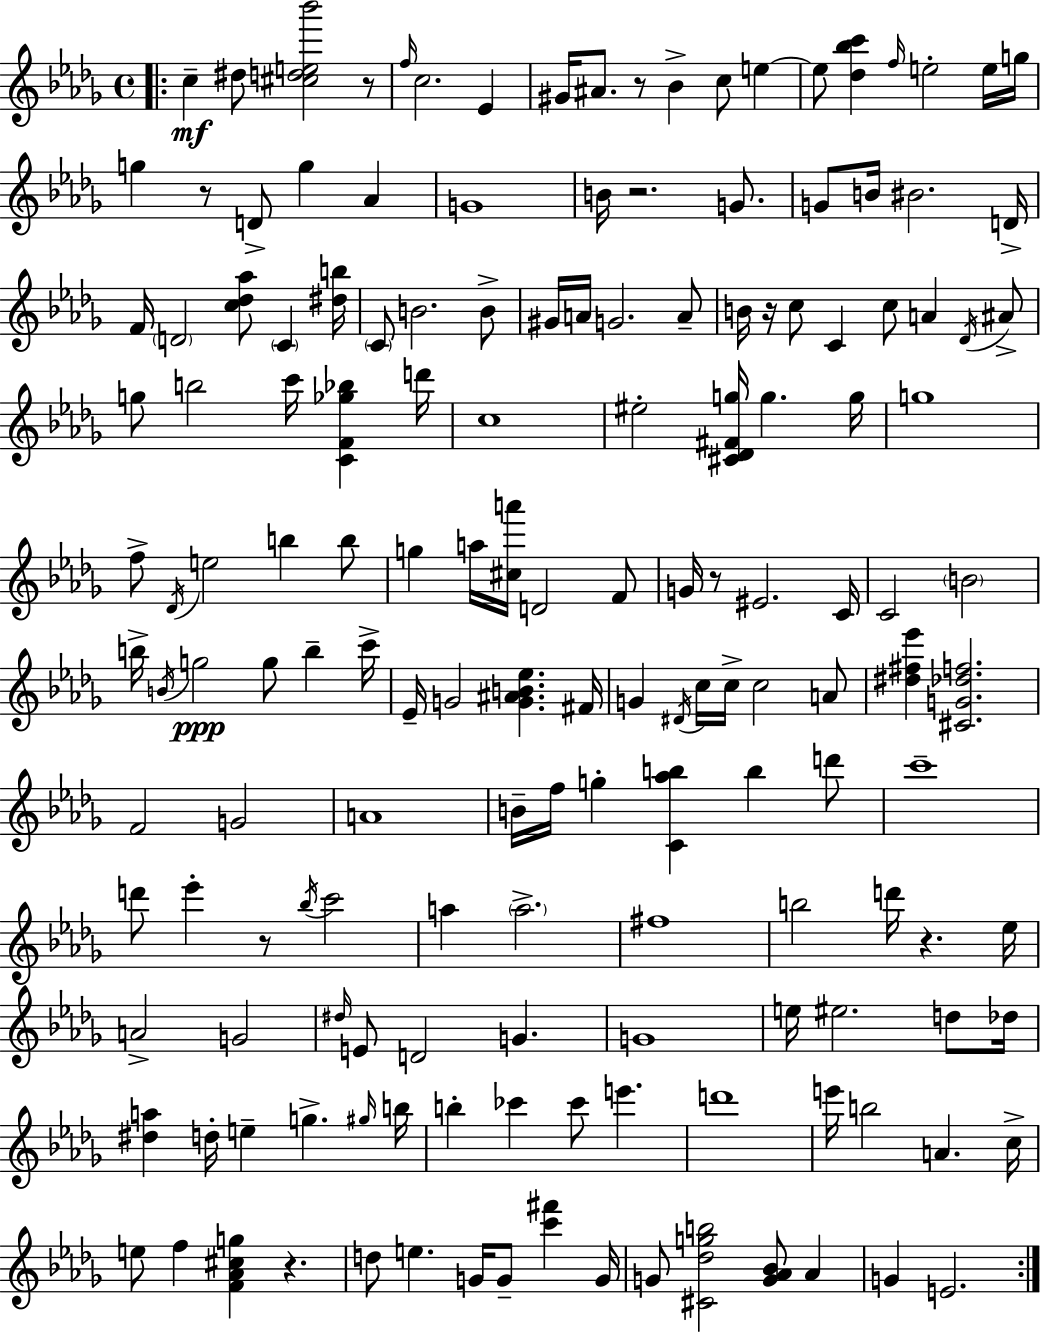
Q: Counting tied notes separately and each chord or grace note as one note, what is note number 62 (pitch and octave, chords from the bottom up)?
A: B5